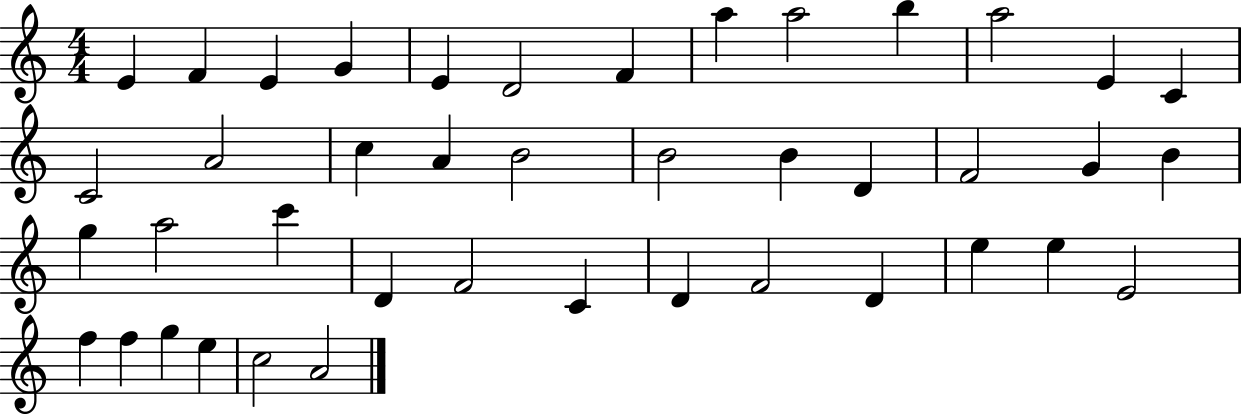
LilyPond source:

{
  \clef treble
  \numericTimeSignature
  \time 4/4
  \key c \major
  e'4 f'4 e'4 g'4 | e'4 d'2 f'4 | a''4 a''2 b''4 | a''2 e'4 c'4 | \break c'2 a'2 | c''4 a'4 b'2 | b'2 b'4 d'4 | f'2 g'4 b'4 | \break g''4 a''2 c'''4 | d'4 f'2 c'4 | d'4 f'2 d'4 | e''4 e''4 e'2 | \break f''4 f''4 g''4 e''4 | c''2 a'2 | \bar "|."
}